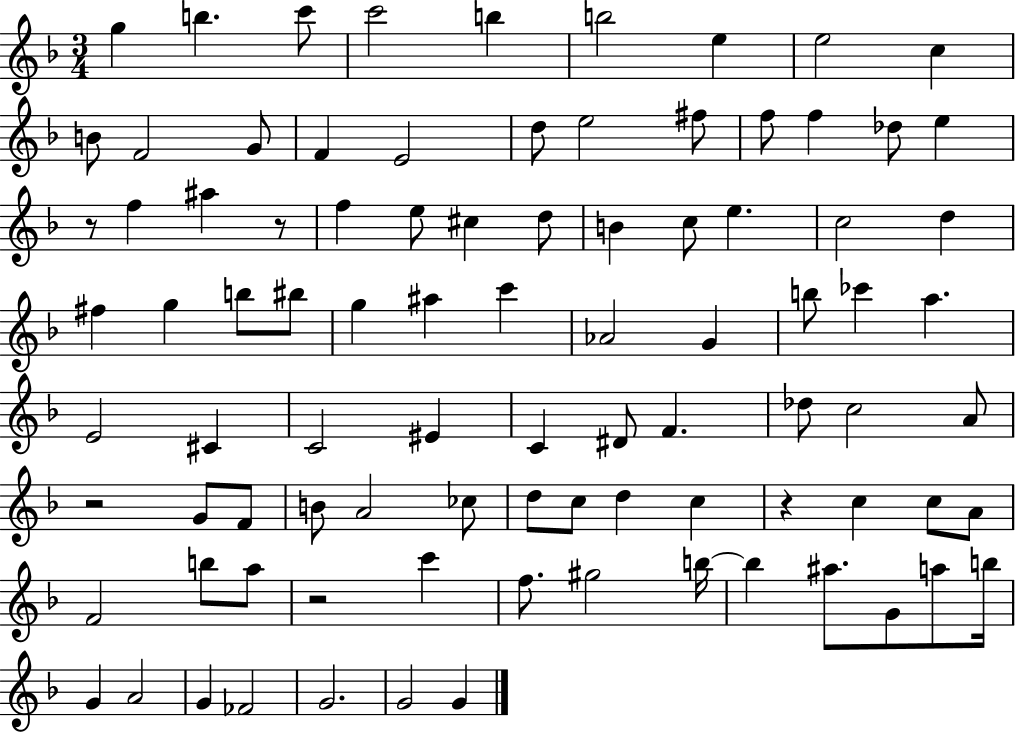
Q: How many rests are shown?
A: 5